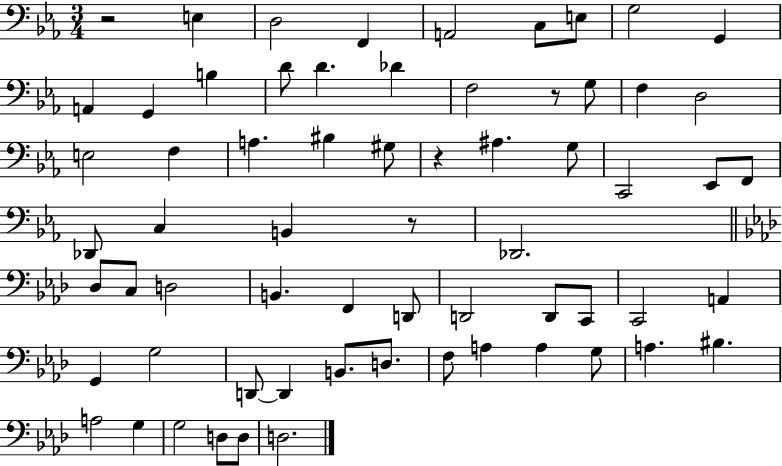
{
  \clef bass
  \numericTimeSignature
  \time 3/4
  \key ees \major
  r2 e4 | d2 f,4 | a,2 c8 e8 | g2 g,4 | \break a,4 g,4 b4 | d'8 d'4. des'4 | f2 r8 g8 | f4 d2 | \break e2 f4 | a4. bis4 gis8 | r4 ais4. g8 | c,2 ees,8 f,8 | \break des,8 c4 b,4 r8 | des,2. | \bar "||" \break \key f \minor des8 c8 d2 | b,4. f,4 d,8 | d,2 d,8 c,8 | c,2 a,4 | \break g,4 g2 | d,8~ d,4 b,8. d8. | f8 a4 a4 g8 | a4. bis4. | \break a2 g4 | g2 d8 d8 | d2. | \bar "|."
}